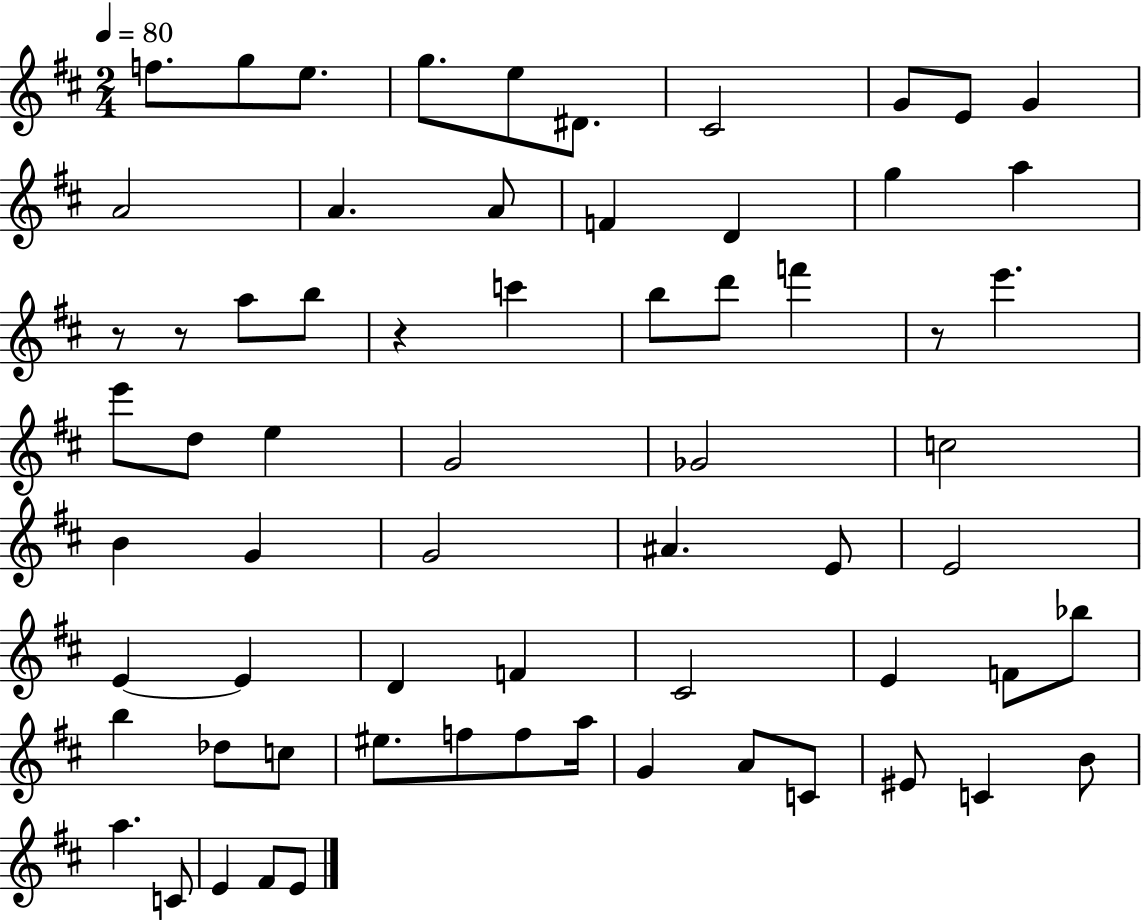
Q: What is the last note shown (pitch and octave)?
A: E4